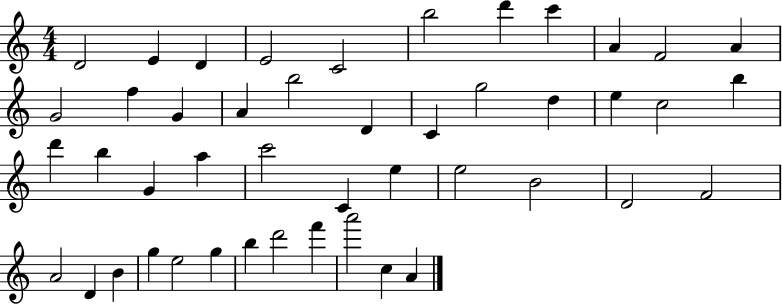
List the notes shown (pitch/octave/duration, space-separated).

D4/h E4/q D4/q E4/h C4/h B5/h D6/q C6/q A4/q F4/h A4/q G4/h F5/q G4/q A4/q B5/h D4/q C4/q G5/h D5/q E5/q C5/h B5/q D6/q B5/q G4/q A5/q C6/h C4/q E5/q E5/h B4/h D4/h F4/h A4/h D4/q B4/q G5/q E5/h G5/q B5/q D6/h F6/q A6/h C5/q A4/q